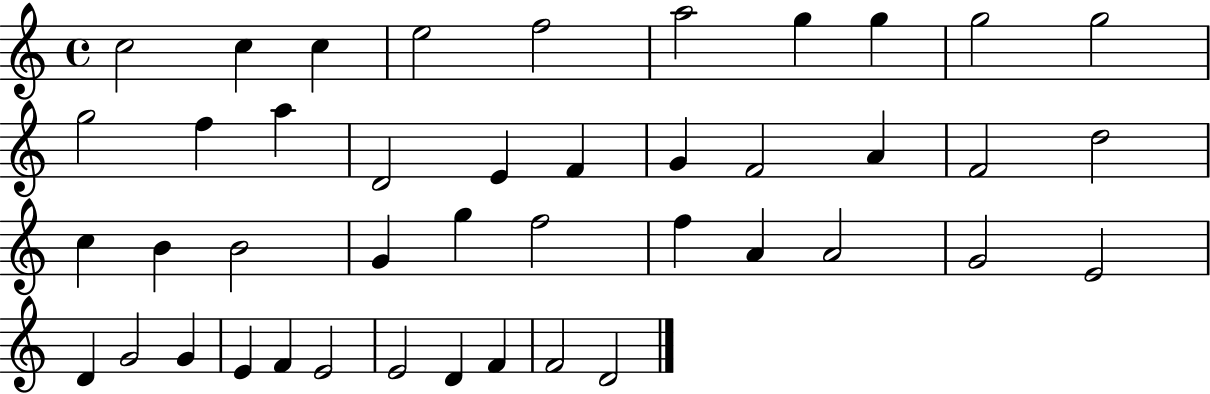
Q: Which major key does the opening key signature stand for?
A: C major